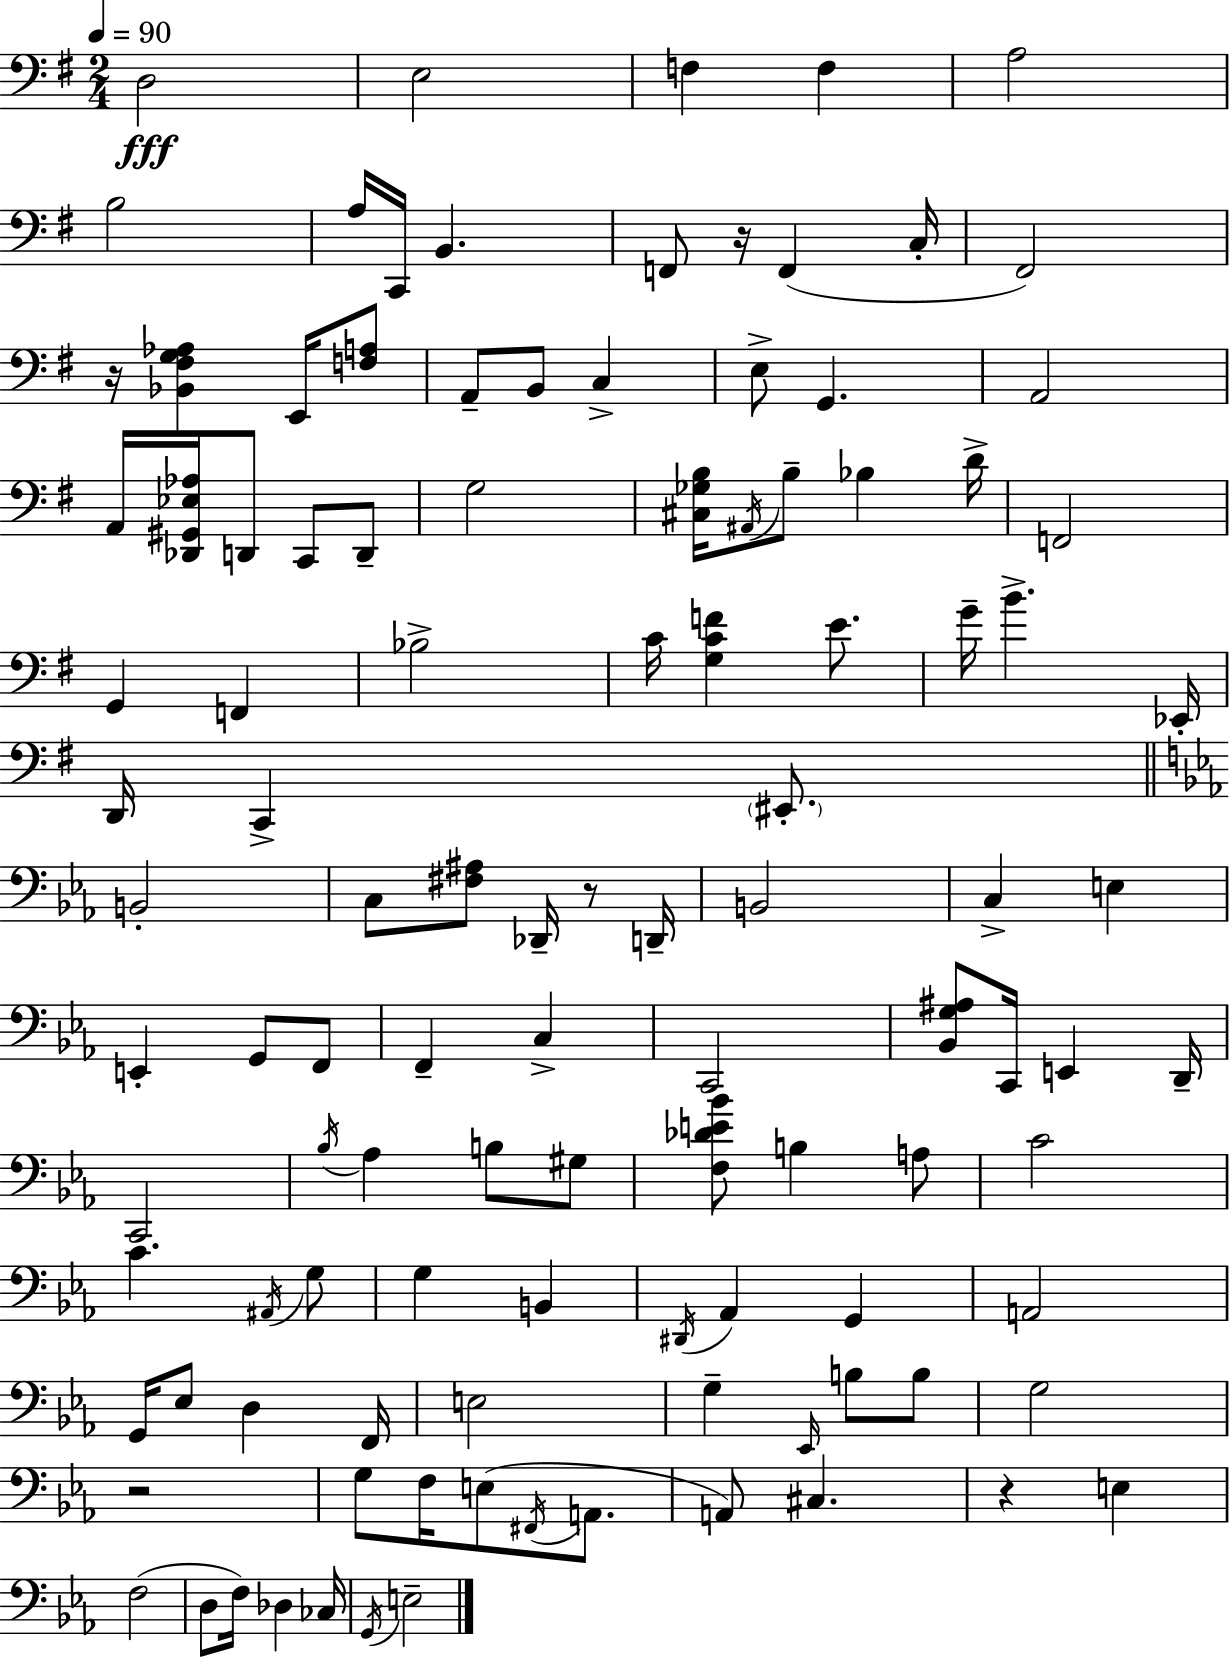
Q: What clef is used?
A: bass